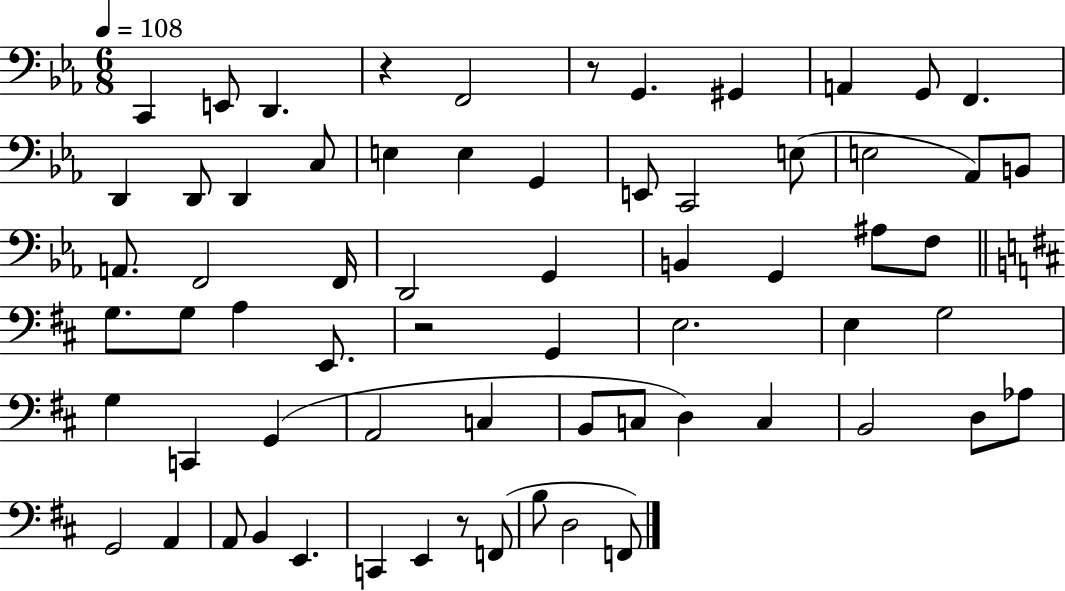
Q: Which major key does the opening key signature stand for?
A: Eb major